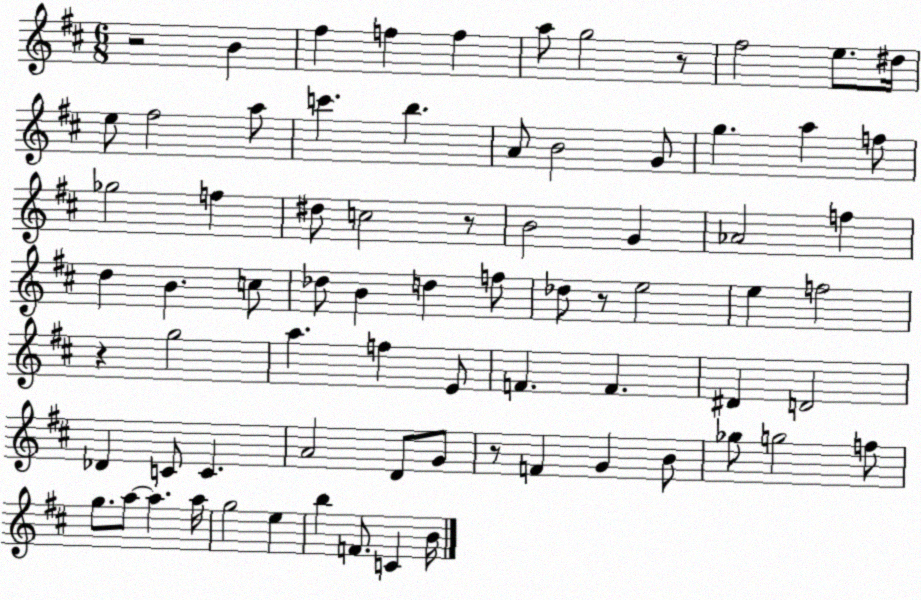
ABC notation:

X:1
T:
M:6/8
L:1/8
K:D
z4 B2 | f2 =f2 =f2 | a g4 z | f4 e3/2 ^d/2 |
e f4 a | =c'3 b3 | A B4 G | g3 a2 =f |
_g4 =f2 | ^d =c4 z | B4 G2 | _A4 =f2 |
d2 B3 =c | _d B2 =d2 =f | _d z e4 | e2 =f4 |
z2 g4 | a3 =f2 E | =F3 =F3 | ^D2 =D4 |
_D2 =C =C3 | A4 D G | z =F2 G2 B | _g =g4 =f |
g3/2 a- a3 a/2 | g4 e2 | b2 =F3/2 =C2 B/2 |]